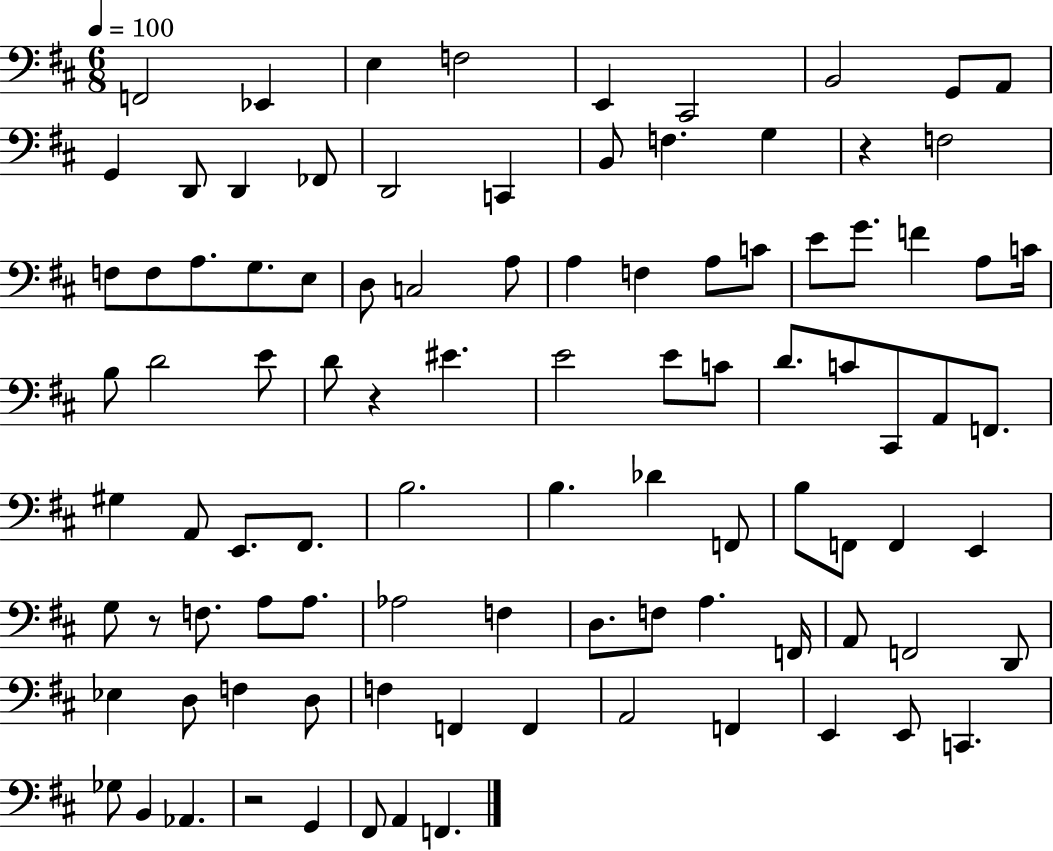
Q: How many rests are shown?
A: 4